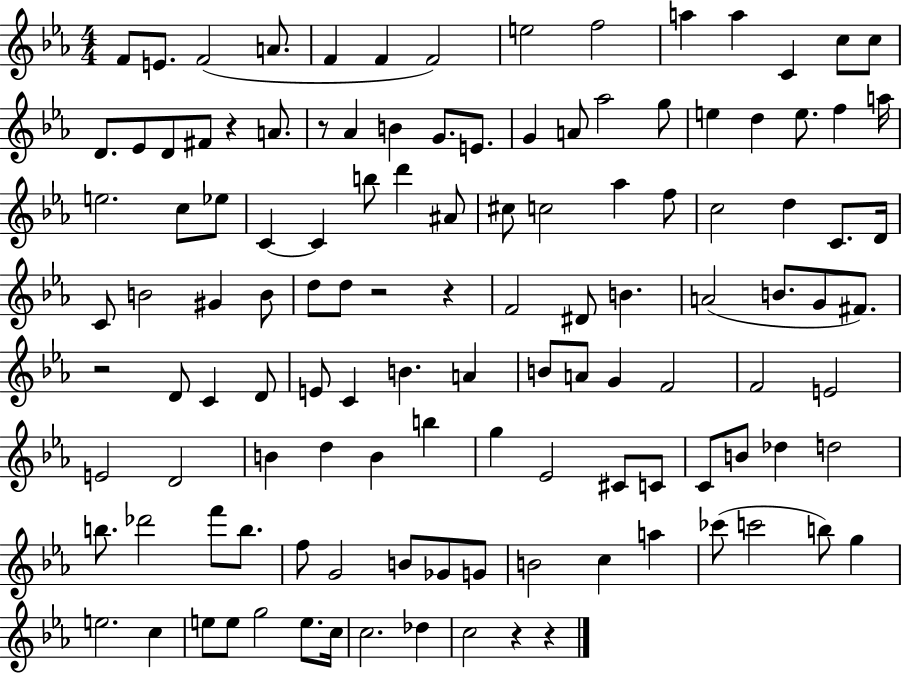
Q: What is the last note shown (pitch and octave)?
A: C5